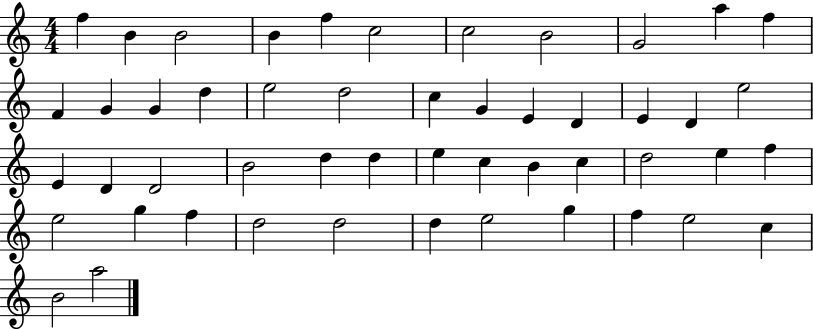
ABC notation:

X:1
T:
M:4/4
L:1/8
K:C
f2 B2 B4 | B2 f2 c4 | c4 B4 | G4 a2 f2 |
F2 G2 G2 d2 | e4 d4 | c2 G2 E2 D2 | E2 D2 e4 |
E2 D2 D4 | B4 d2 d2 | e2 c2 B2 c2 | d4 e2 f2 |
e4 g2 f2 | d4 d4 | d2 e4 g2 | f2 e4 c2 |
B4 a4 |]